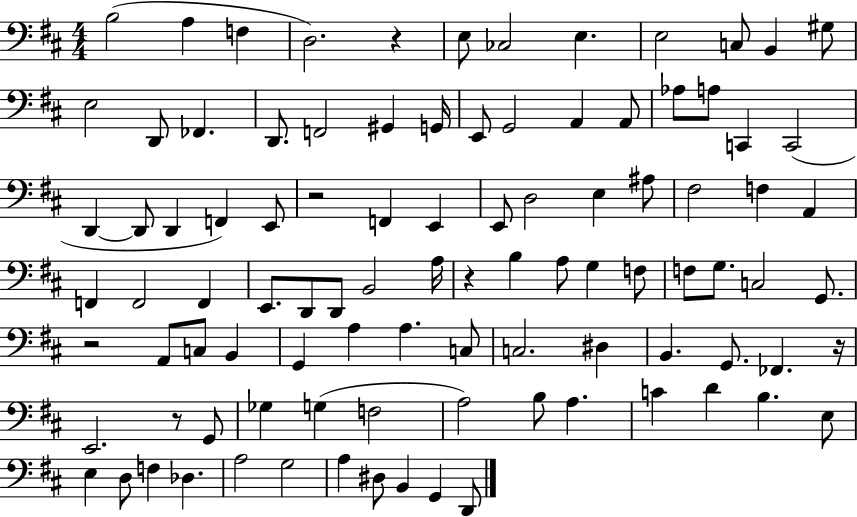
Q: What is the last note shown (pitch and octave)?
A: D2